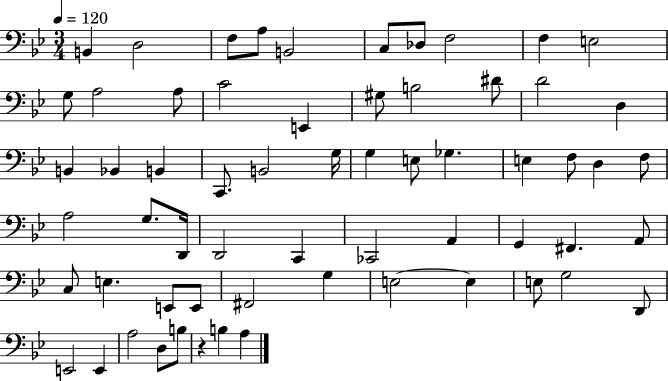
B2/q D3/h F3/e A3/e B2/h C3/e Db3/e F3/h F3/q E3/h G3/e A3/h A3/e C4/h E2/q G#3/e B3/h D#4/e D4/h D3/q B2/q Bb2/q B2/q C2/e. B2/h G3/s G3/q E3/e Gb3/q. E3/q F3/e D3/q F3/e A3/h G3/e. D2/s D2/h C2/q Cb2/h A2/q G2/q F#2/q. A2/e C3/e E3/q. E2/e E2/e F#2/h G3/q E3/h E3/q E3/e G3/h D2/e E2/h E2/q A3/h D3/e B3/e R/q B3/q A3/q